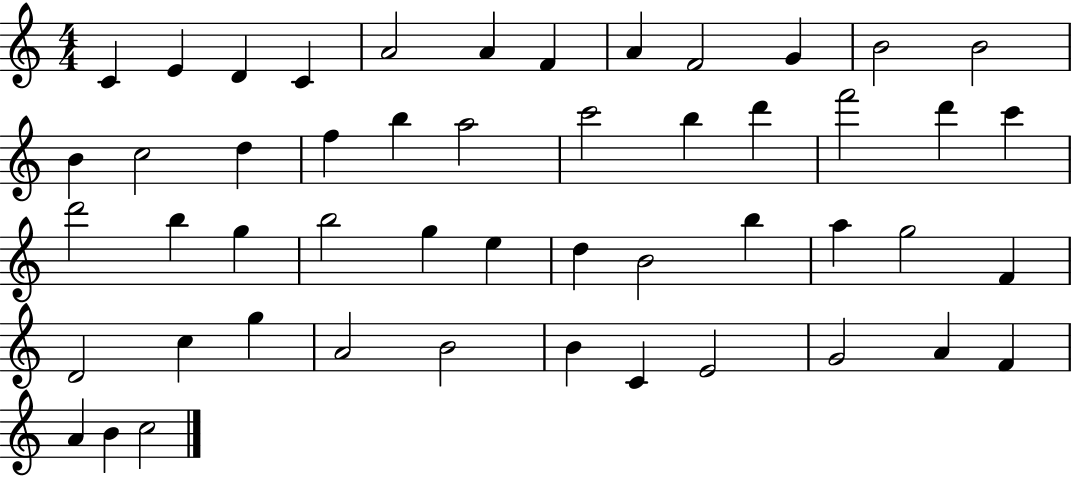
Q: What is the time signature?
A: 4/4